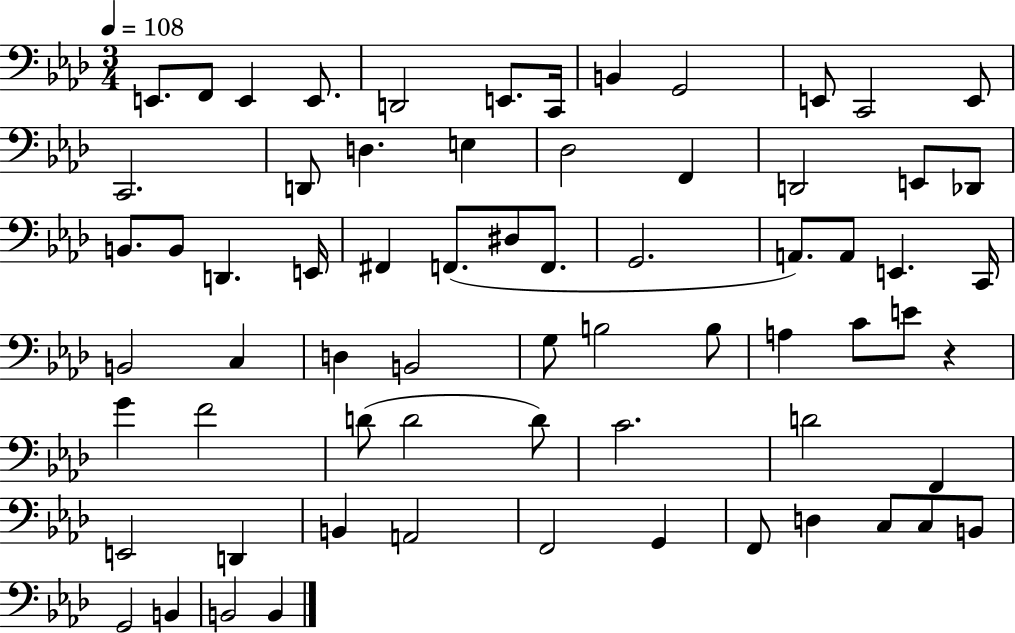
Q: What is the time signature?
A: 3/4